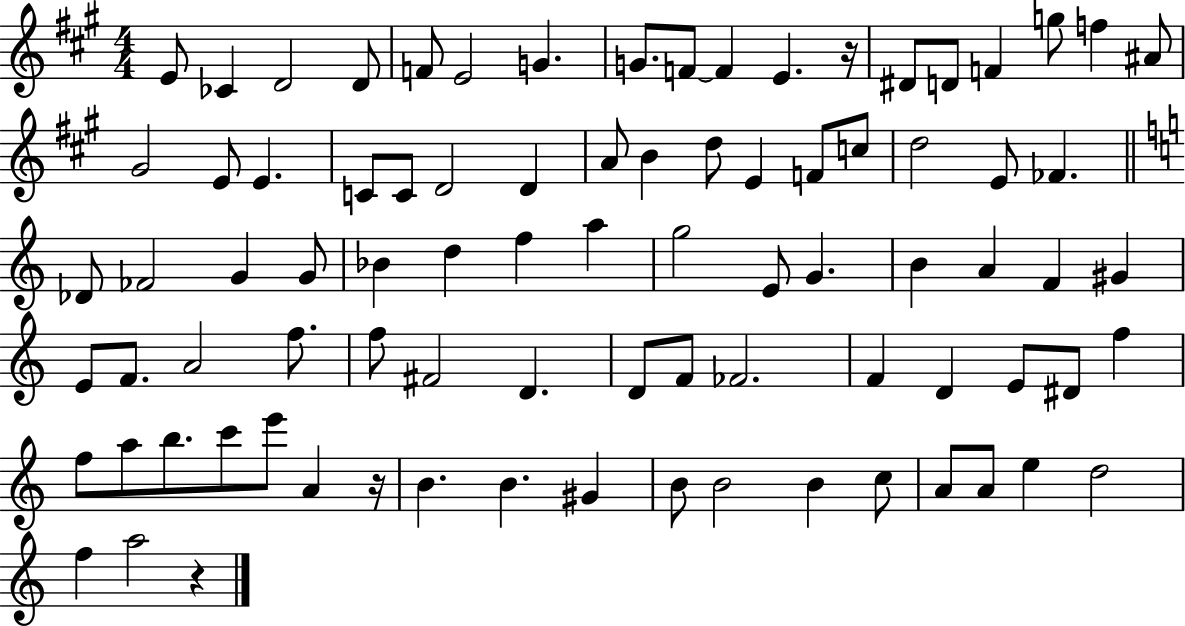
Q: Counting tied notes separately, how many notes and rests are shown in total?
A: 85